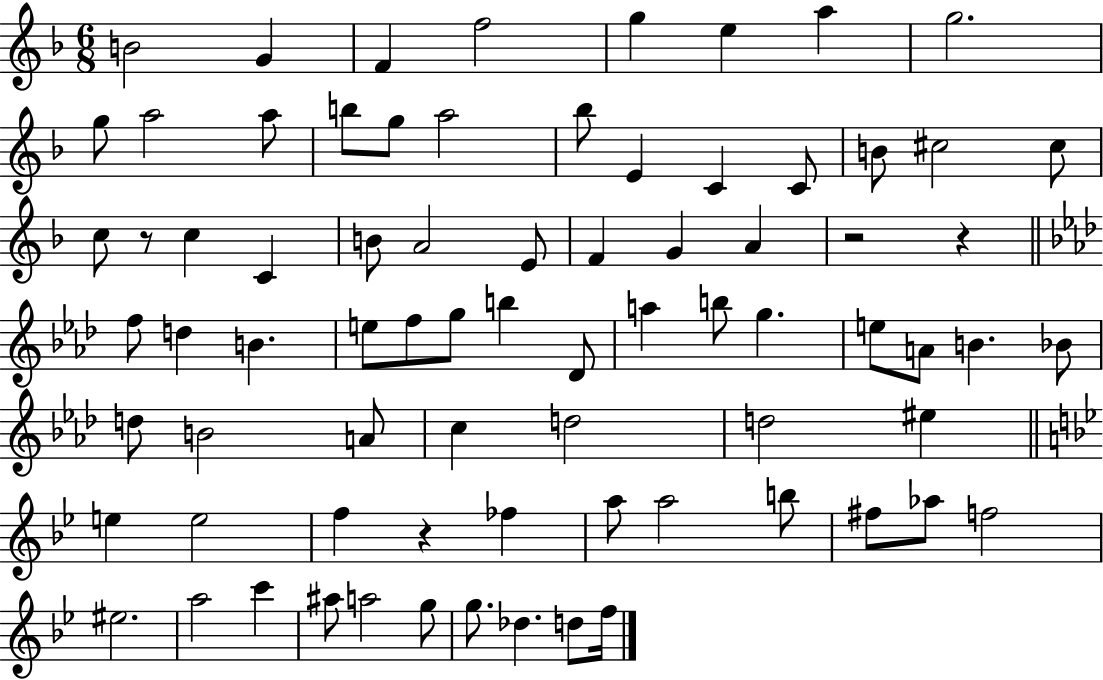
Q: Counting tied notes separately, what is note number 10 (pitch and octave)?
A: A5